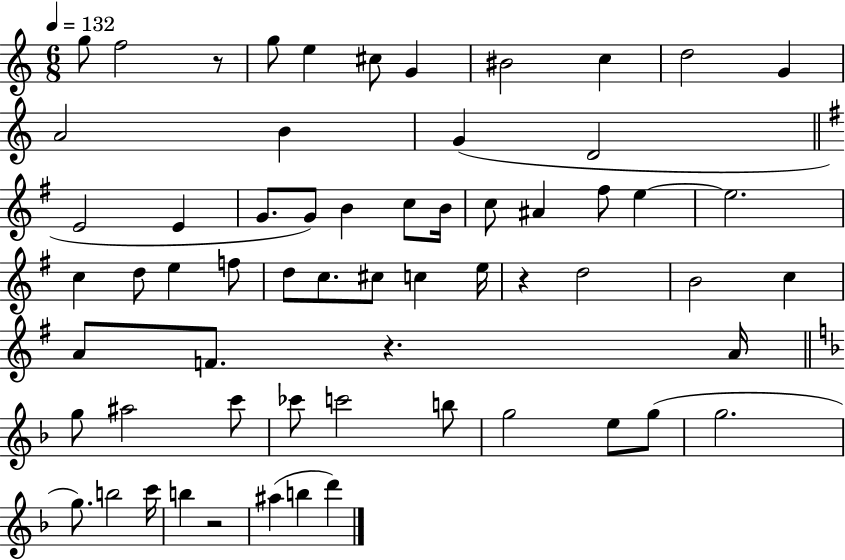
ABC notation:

X:1
T:
M:6/8
L:1/8
Q:1/4=132
K:C
g f4 z | g e2 ^c G2 | ^B4 c2 | d4 G2 |
A4 B2 | (G2 D4 ||
K:G
E4 E2 | G3/2 G) B2 c B/2 | c ^A2 f e2- | e6 |
c2 d e2 =f | d c3/2 ^c =c2 e/2 | z2 d4 | B4 c2 |
A =F3/2 z3 A/2 ||
K:F
g ^a4 c' | _c' =c'4 =b | g4 e (g | g6 |
g3/2) =b4 c'/2 | =b2 z4 | (^a2 =b2 d'2) |]